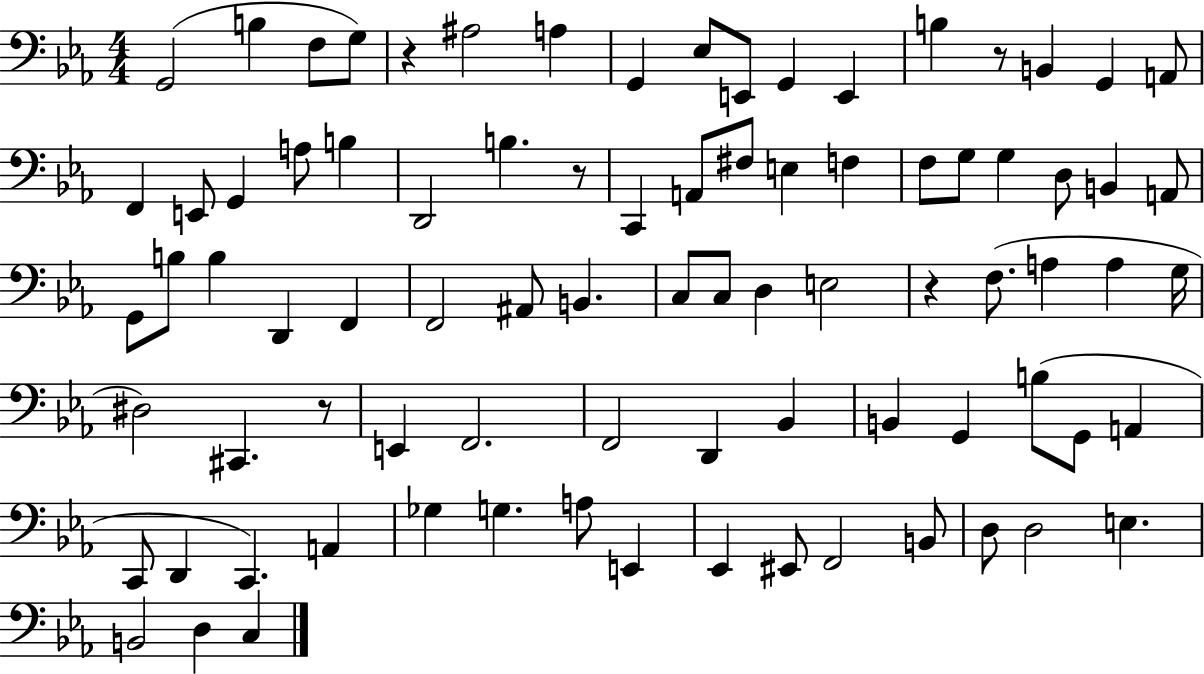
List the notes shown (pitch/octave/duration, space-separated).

G2/h B3/q F3/e G3/e R/q A#3/h A3/q G2/q Eb3/e E2/e G2/q E2/q B3/q R/e B2/q G2/q A2/e F2/q E2/e G2/q A3/e B3/q D2/h B3/q. R/e C2/q A2/e F#3/e E3/q F3/q F3/e G3/e G3/q D3/e B2/q A2/e G2/e B3/e B3/q D2/q F2/q F2/h A#2/e B2/q. C3/e C3/e D3/q E3/h R/q F3/e. A3/q A3/q G3/s D#3/h C#2/q. R/e E2/q F2/h. F2/h D2/q Bb2/q B2/q G2/q B3/e G2/e A2/q C2/e D2/q C2/q. A2/q Gb3/q G3/q. A3/e E2/q Eb2/q E#2/e F2/h B2/e D3/e D3/h E3/q. B2/h D3/q C3/q